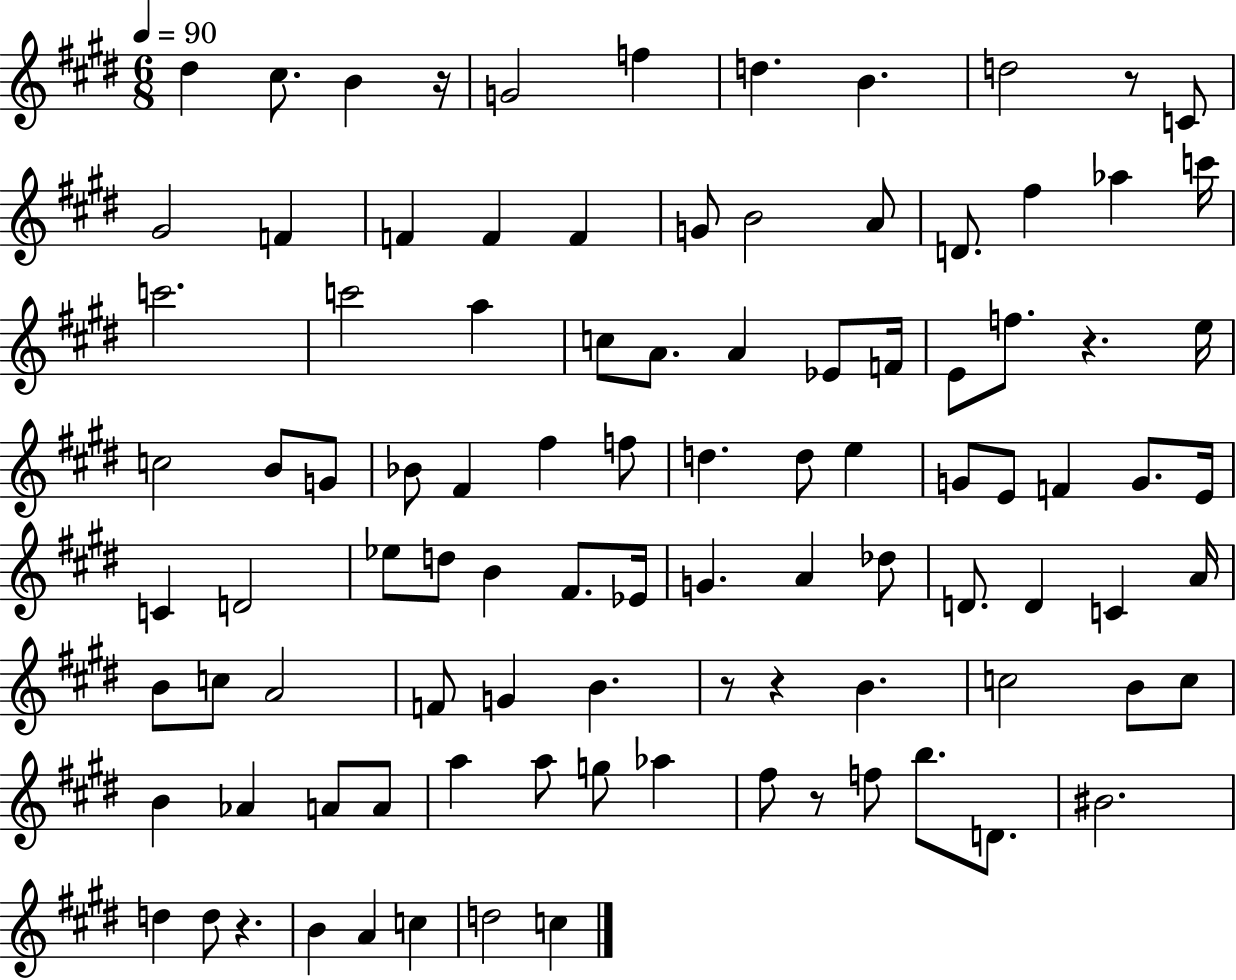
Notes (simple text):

D#5/q C#5/e. B4/q R/s G4/h F5/q D5/q. B4/q. D5/h R/e C4/e G#4/h F4/q F4/q F4/q F4/q G4/e B4/h A4/e D4/e. F#5/q Ab5/q C6/s C6/h. C6/h A5/q C5/e A4/e. A4/q Eb4/e F4/s E4/e F5/e. R/q. E5/s C5/h B4/e G4/e Bb4/e F#4/q F#5/q F5/e D5/q. D5/e E5/q G4/e E4/e F4/q G4/e. E4/s C4/q D4/h Eb5/e D5/e B4/q F#4/e. Eb4/s G4/q. A4/q Db5/e D4/e. D4/q C4/q A4/s B4/e C5/e A4/h F4/e G4/q B4/q. R/e R/q B4/q. C5/h B4/e C5/e B4/q Ab4/q A4/e A4/e A5/q A5/e G5/e Ab5/q F#5/e R/e F5/e B5/e. D4/e. B#4/h. D5/q D5/e R/q. B4/q A4/q C5/q D5/h C5/q